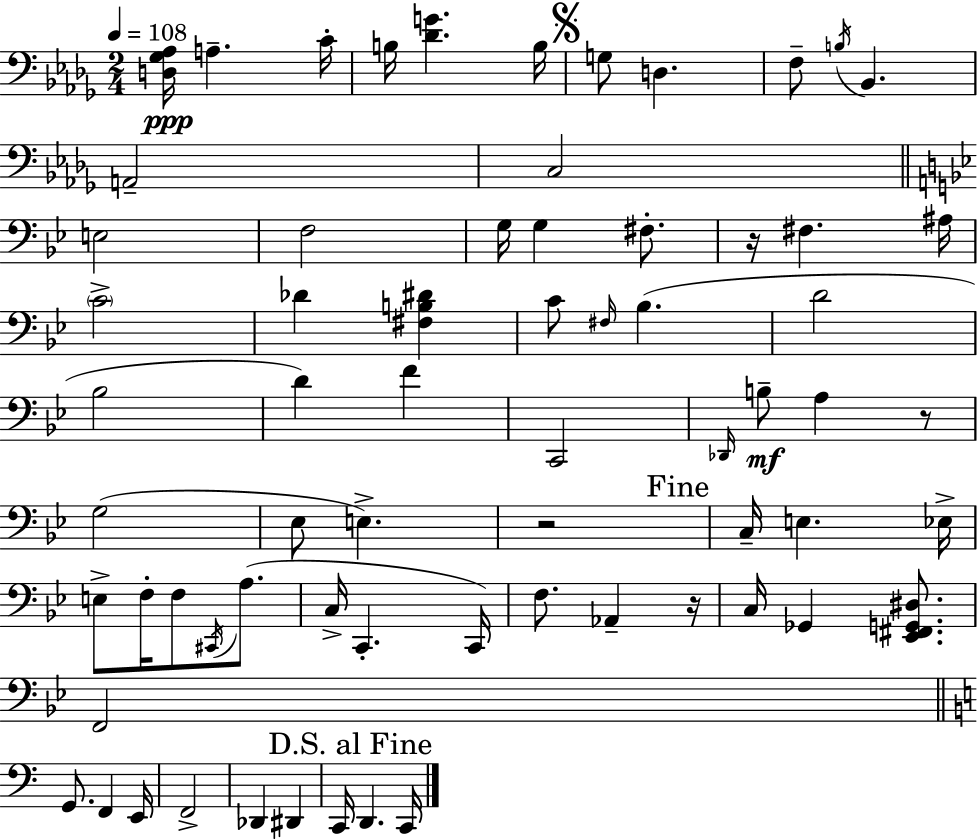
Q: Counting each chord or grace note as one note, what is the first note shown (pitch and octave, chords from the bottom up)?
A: [D3,Gb3,Ab3]